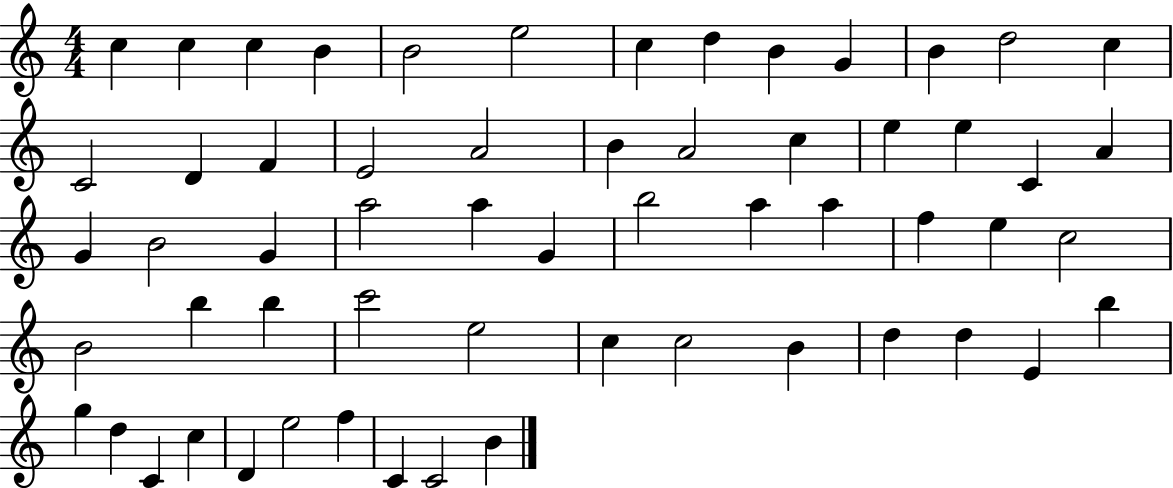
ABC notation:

X:1
T:
M:4/4
L:1/8
K:C
c2 c2 c2 B2 | B4 e4 | c2 d2 B2 G2 | B2 d4 c2 |
C4 D2 F2 | E4 A4 | B2 A4 c2 | e2 e2 C2 A2 |
G2 B4 G2 | a4 a2 G2 | b4 a2 a2 | f2 e2 c4 |
B4 b2 b2 | c'4 e4 | c2 c4 B2 | d2 d2 E2 b2 |
g2 d2 C2 c2 | D2 e4 f2 | C2 C4 B2 |]